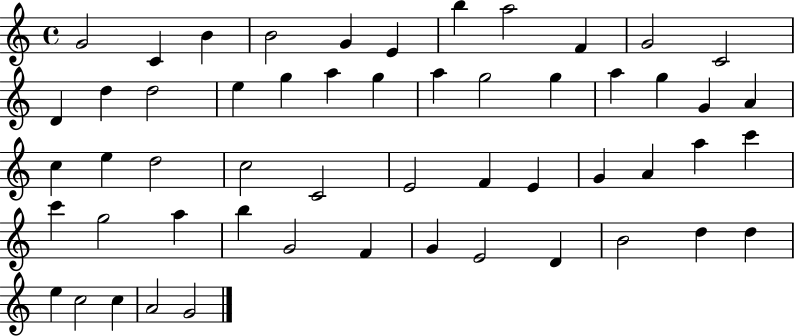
{
  \clef treble
  \time 4/4
  \defaultTimeSignature
  \key c \major
  g'2 c'4 b'4 | b'2 g'4 e'4 | b''4 a''2 f'4 | g'2 c'2 | \break d'4 d''4 d''2 | e''4 g''4 a''4 g''4 | a''4 g''2 g''4 | a''4 g''4 g'4 a'4 | \break c''4 e''4 d''2 | c''2 c'2 | e'2 f'4 e'4 | g'4 a'4 a''4 c'''4 | \break c'''4 g''2 a''4 | b''4 g'2 f'4 | g'4 e'2 d'4 | b'2 d''4 d''4 | \break e''4 c''2 c''4 | a'2 g'2 | \bar "|."
}